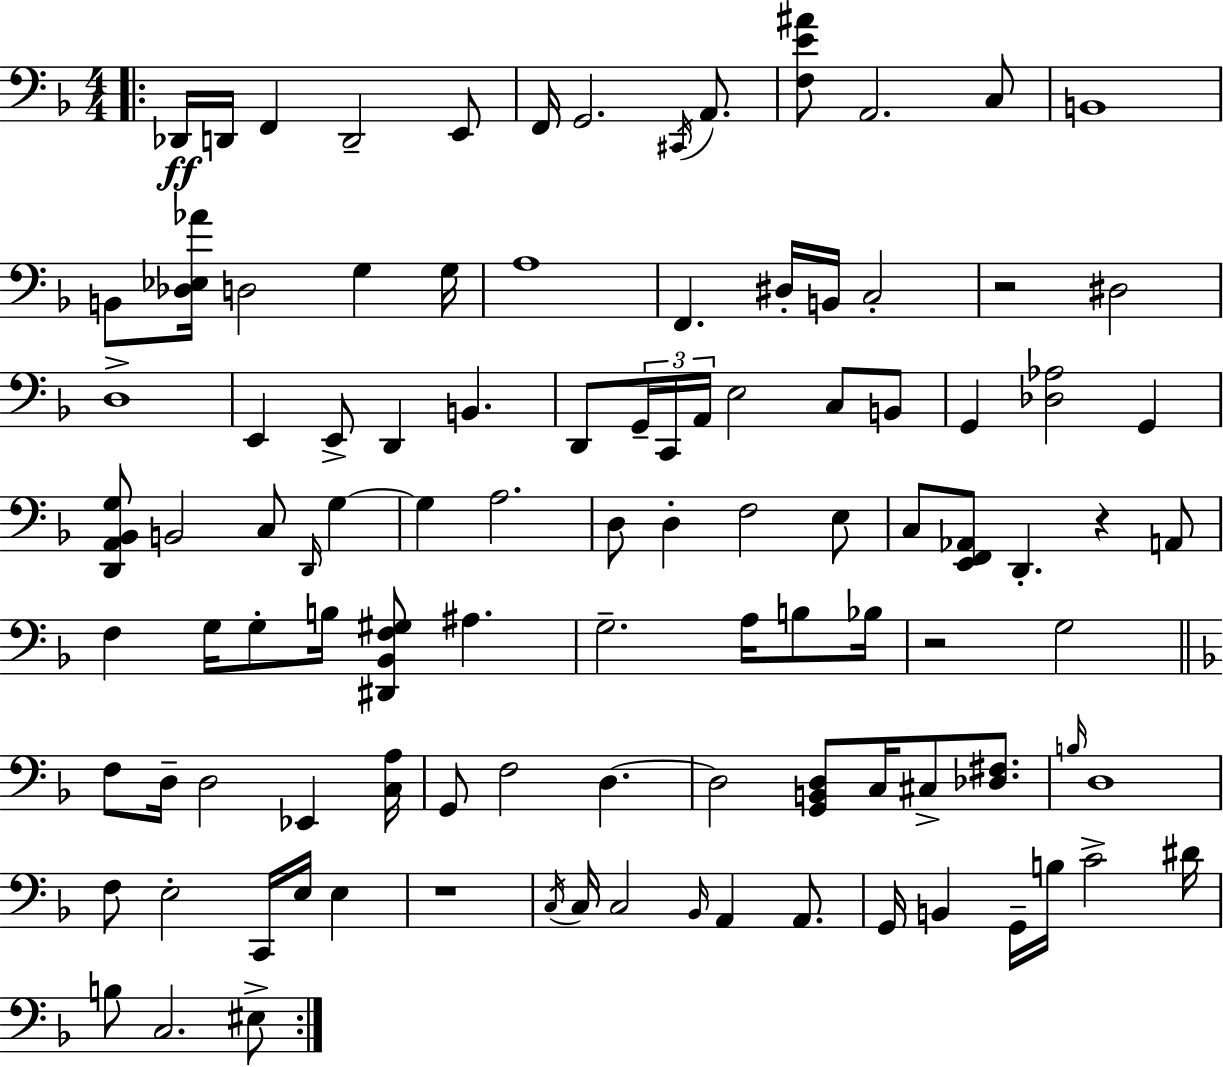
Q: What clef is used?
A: bass